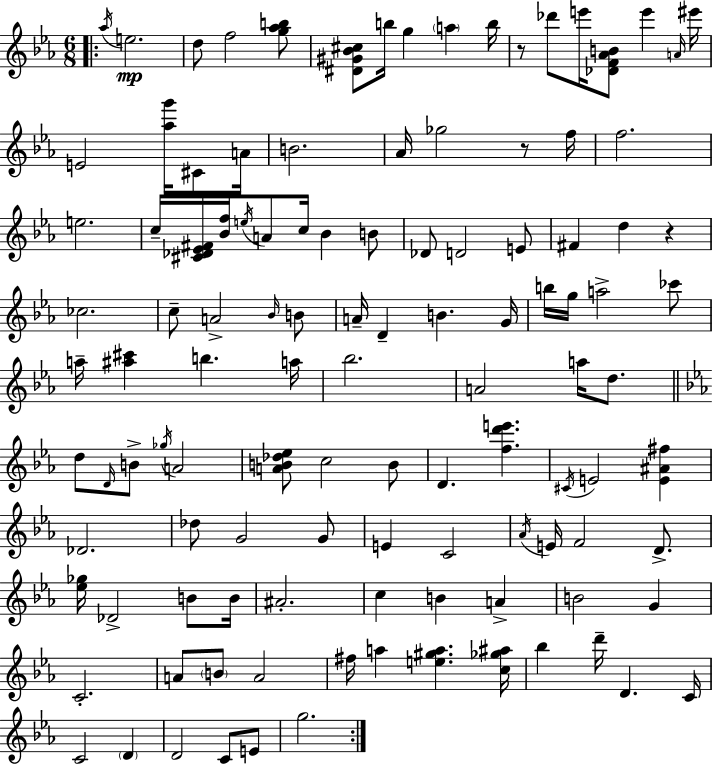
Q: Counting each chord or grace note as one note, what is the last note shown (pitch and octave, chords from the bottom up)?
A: G5